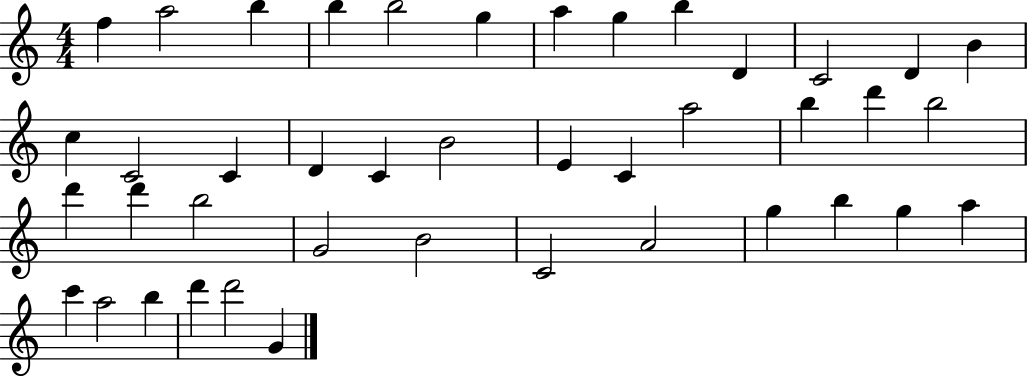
X:1
T:
M:4/4
L:1/8
K:C
f2 a4 b2 | b2 b4 g2 | a2 g2 b2 D2 | C4 D2 B2 |
c2 C4 C2 | D2 C2 B4 | E2 C2 a4 | b2 d'2 b4 |
d'2 d'2 b4 | G4 B4 | C4 A4 | g2 b2 g2 a2 |
c'2 a4 b2 | d'2 d'4 G2 |]